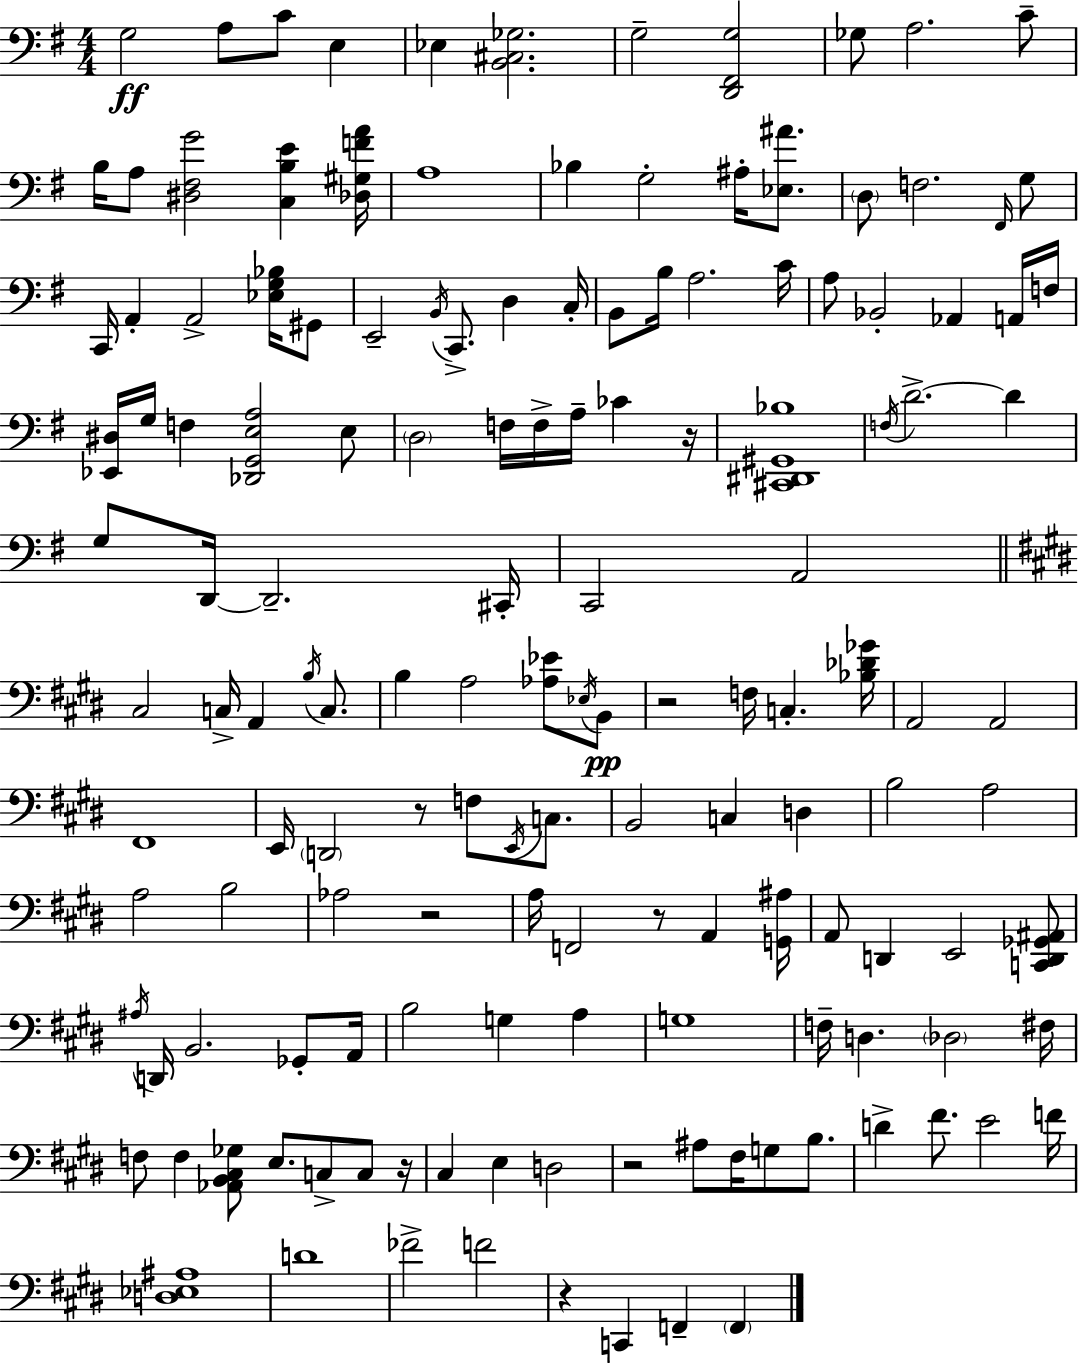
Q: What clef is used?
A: bass